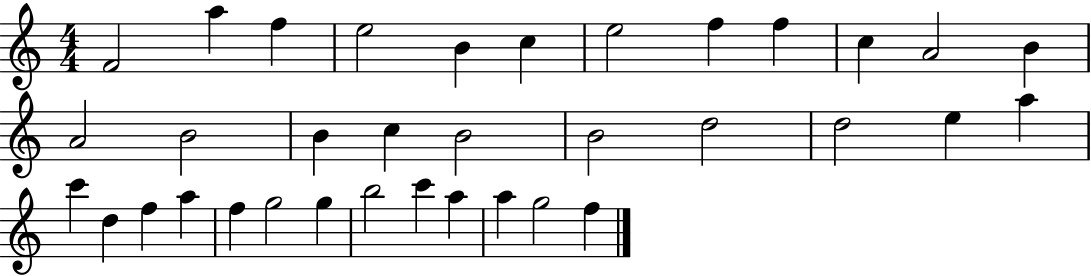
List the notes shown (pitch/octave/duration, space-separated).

F4/h A5/q F5/q E5/h B4/q C5/q E5/h F5/q F5/q C5/q A4/h B4/q A4/h B4/h B4/q C5/q B4/h B4/h D5/h D5/h E5/q A5/q C6/q D5/q F5/q A5/q F5/q G5/h G5/q B5/h C6/q A5/q A5/q G5/h F5/q